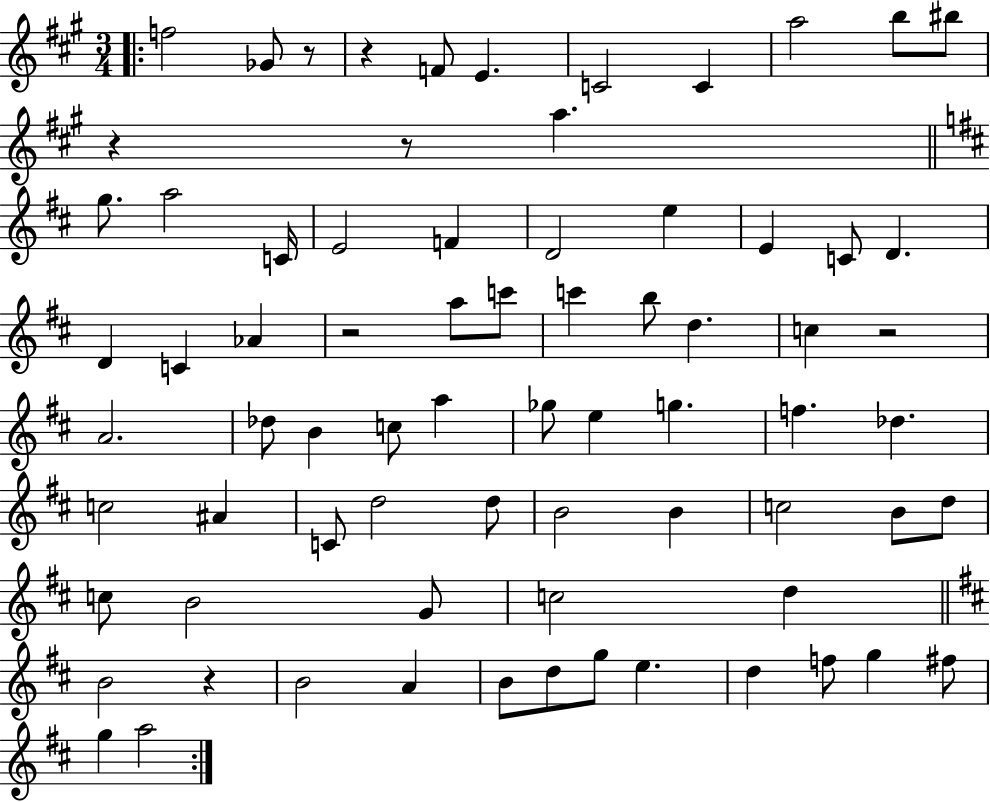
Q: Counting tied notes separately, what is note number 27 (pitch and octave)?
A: B5